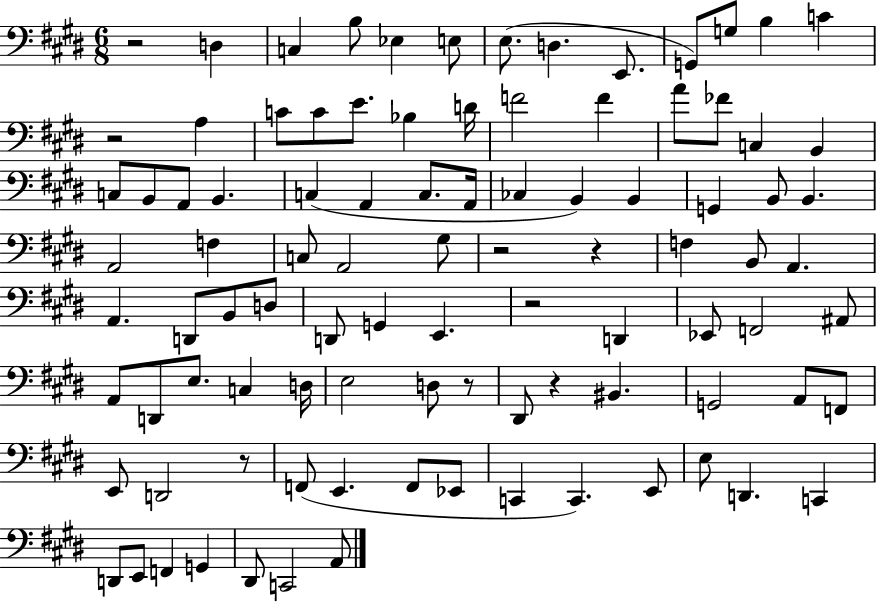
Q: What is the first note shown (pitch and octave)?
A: D3